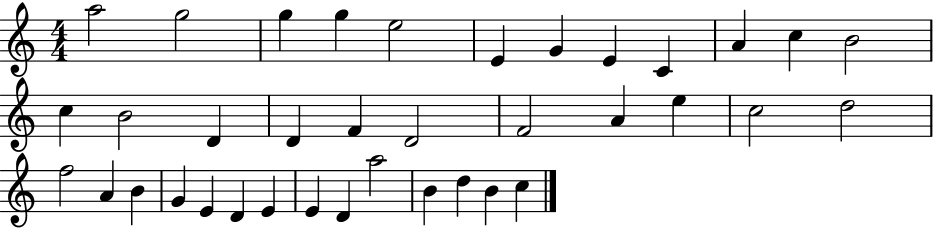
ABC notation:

X:1
T:
M:4/4
L:1/8
K:C
a4 g4 | g2 g2 e4 | E2 G2 E2 C2 | A2 c2 B4 |
c2 B4 D2 | D2 F2 D4 | F4 A2 e2 | c4 d4 |
f4 A2 B2 | G2 E2 D2 E2 | E2 D2 a4 | B2 d2 B2 c2 |]